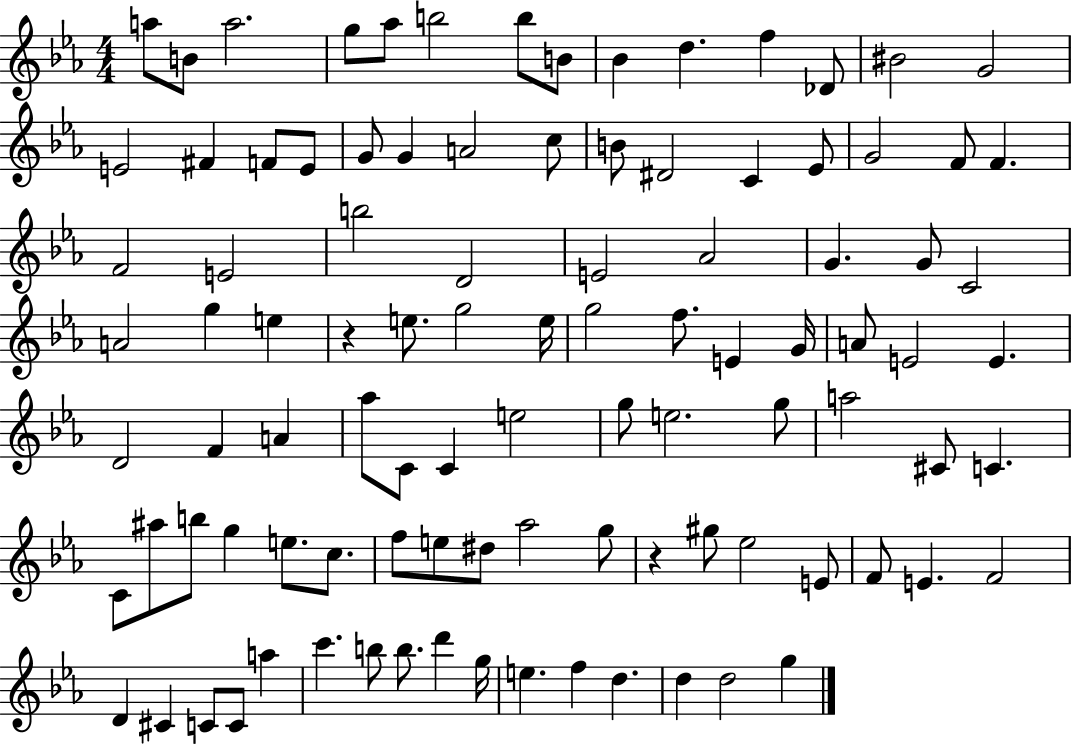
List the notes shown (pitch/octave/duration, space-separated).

A5/e B4/e A5/h. G5/e Ab5/e B5/h B5/e B4/e Bb4/q D5/q. F5/q Db4/e B#4/h G4/h E4/h F#4/q F4/e E4/e G4/e G4/q A4/h C5/e B4/e D#4/h C4/q Eb4/e G4/h F4/e F4/q. F4/h E4/h B5/h D4/h E4/h Ab4/h G4/q. G4/e C4/h A4/h G5/q E5/q R/q E5/e. G5/h E5/s G5/h F5/e. E4/q G4/s A4/e E4/h E4/q. D4/h F4/q A4/q Ab5/e C4/e C4/q E5/h G5/e E5/h. G5/e A5/h C#4/e C4/q. C4/e A#5/e B5/e G5/q E5/e. C5/e. F5/e E5/e D#5/e Ab5/h G5/e R/q G#5/e Eb5/h E4/e F4/e E4/q. F4/h D4/q C#4/q C4/e C4/e A5/q C6/q. B5/e B5/e. D6/q G5/s E5/q. F5/q D5/q. D5/q D5/h G5/q